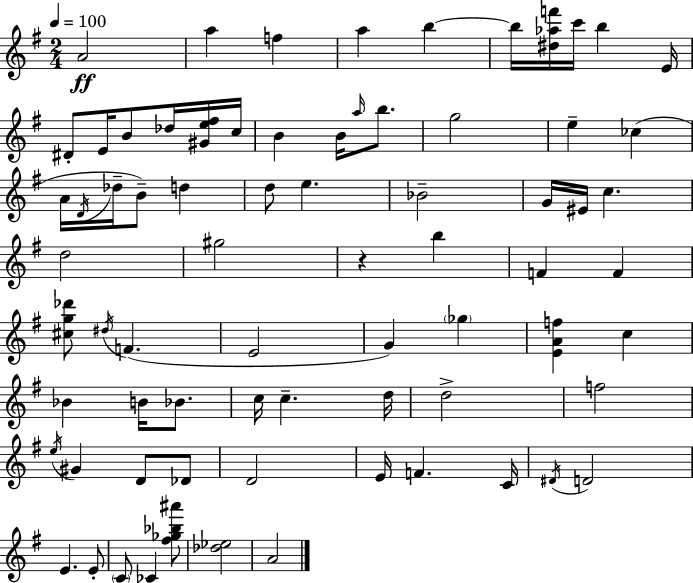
X:1
T:
M:2/4
L:1/8
Q:1/4=100
K:G
!ff!A4 | a2 =f2 | a2 b2- | b/2 [^d_a=f']/2 c'/2 b2 E/2 |
.^D E/2 B _d/2 [^Gef]/2 c/2 | B2 B/2 {a/2} b3/2 | g4 | !tenuto!e2 (_c2 |
A/2 {/D/2} !tenuto!_d/2 !tenuto!B) =d2 | d e3 | !tenuto!_B4 | G/2 ^E/2 c3 |
d4 | ^g4 | z2 b2 | =F2 =F2 |
[^cg_d'] {/^d/2} (=F3 | E4 | G2) _g2 | [EA=f]2 c2 |
_B2 =B/2 _B3/2 | c/2 !tenuto!c3 d/2 | !accent!d4 | =f4 |
{/e/2} ^G2 D _D | D4 | E/2 =F3 C/2 | {/^D/2} =D4 |
E3 .E | C _C2 [f_g_b^a'] | [_d_e]4 | A4 |]